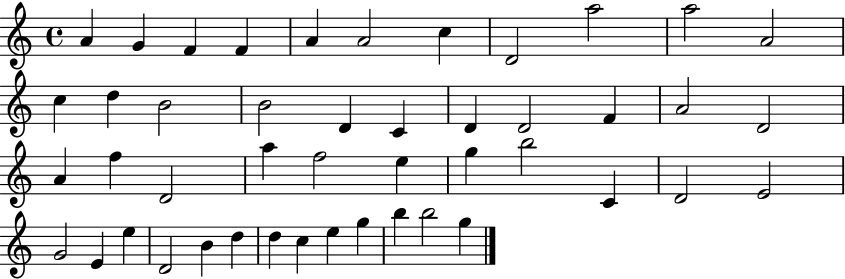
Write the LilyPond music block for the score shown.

{
  \clef treble
  \time 4/4
  \defaultTimeSignature
  \key c \major
  a'4 g'4 f'4 f'4 | a'4 a'2 c''4 | d'2 a''2 | a''2 a'2 | \break c''4 d''4 b'2 | b'2 d'4 c'4 | d'4 d'2 f'4 | a'2 d'2 | \break a'4 f''4 d'2 | a''4 f''2 e''4 | g''4 b''2 c'4 | d'2 e'2 | \break g'2 e'4 e''4 | d'2 b'4 d''4 | d''4 c''4 e''4 g''4 | b''4 b''2 g''4 | \break \bar "|."
}